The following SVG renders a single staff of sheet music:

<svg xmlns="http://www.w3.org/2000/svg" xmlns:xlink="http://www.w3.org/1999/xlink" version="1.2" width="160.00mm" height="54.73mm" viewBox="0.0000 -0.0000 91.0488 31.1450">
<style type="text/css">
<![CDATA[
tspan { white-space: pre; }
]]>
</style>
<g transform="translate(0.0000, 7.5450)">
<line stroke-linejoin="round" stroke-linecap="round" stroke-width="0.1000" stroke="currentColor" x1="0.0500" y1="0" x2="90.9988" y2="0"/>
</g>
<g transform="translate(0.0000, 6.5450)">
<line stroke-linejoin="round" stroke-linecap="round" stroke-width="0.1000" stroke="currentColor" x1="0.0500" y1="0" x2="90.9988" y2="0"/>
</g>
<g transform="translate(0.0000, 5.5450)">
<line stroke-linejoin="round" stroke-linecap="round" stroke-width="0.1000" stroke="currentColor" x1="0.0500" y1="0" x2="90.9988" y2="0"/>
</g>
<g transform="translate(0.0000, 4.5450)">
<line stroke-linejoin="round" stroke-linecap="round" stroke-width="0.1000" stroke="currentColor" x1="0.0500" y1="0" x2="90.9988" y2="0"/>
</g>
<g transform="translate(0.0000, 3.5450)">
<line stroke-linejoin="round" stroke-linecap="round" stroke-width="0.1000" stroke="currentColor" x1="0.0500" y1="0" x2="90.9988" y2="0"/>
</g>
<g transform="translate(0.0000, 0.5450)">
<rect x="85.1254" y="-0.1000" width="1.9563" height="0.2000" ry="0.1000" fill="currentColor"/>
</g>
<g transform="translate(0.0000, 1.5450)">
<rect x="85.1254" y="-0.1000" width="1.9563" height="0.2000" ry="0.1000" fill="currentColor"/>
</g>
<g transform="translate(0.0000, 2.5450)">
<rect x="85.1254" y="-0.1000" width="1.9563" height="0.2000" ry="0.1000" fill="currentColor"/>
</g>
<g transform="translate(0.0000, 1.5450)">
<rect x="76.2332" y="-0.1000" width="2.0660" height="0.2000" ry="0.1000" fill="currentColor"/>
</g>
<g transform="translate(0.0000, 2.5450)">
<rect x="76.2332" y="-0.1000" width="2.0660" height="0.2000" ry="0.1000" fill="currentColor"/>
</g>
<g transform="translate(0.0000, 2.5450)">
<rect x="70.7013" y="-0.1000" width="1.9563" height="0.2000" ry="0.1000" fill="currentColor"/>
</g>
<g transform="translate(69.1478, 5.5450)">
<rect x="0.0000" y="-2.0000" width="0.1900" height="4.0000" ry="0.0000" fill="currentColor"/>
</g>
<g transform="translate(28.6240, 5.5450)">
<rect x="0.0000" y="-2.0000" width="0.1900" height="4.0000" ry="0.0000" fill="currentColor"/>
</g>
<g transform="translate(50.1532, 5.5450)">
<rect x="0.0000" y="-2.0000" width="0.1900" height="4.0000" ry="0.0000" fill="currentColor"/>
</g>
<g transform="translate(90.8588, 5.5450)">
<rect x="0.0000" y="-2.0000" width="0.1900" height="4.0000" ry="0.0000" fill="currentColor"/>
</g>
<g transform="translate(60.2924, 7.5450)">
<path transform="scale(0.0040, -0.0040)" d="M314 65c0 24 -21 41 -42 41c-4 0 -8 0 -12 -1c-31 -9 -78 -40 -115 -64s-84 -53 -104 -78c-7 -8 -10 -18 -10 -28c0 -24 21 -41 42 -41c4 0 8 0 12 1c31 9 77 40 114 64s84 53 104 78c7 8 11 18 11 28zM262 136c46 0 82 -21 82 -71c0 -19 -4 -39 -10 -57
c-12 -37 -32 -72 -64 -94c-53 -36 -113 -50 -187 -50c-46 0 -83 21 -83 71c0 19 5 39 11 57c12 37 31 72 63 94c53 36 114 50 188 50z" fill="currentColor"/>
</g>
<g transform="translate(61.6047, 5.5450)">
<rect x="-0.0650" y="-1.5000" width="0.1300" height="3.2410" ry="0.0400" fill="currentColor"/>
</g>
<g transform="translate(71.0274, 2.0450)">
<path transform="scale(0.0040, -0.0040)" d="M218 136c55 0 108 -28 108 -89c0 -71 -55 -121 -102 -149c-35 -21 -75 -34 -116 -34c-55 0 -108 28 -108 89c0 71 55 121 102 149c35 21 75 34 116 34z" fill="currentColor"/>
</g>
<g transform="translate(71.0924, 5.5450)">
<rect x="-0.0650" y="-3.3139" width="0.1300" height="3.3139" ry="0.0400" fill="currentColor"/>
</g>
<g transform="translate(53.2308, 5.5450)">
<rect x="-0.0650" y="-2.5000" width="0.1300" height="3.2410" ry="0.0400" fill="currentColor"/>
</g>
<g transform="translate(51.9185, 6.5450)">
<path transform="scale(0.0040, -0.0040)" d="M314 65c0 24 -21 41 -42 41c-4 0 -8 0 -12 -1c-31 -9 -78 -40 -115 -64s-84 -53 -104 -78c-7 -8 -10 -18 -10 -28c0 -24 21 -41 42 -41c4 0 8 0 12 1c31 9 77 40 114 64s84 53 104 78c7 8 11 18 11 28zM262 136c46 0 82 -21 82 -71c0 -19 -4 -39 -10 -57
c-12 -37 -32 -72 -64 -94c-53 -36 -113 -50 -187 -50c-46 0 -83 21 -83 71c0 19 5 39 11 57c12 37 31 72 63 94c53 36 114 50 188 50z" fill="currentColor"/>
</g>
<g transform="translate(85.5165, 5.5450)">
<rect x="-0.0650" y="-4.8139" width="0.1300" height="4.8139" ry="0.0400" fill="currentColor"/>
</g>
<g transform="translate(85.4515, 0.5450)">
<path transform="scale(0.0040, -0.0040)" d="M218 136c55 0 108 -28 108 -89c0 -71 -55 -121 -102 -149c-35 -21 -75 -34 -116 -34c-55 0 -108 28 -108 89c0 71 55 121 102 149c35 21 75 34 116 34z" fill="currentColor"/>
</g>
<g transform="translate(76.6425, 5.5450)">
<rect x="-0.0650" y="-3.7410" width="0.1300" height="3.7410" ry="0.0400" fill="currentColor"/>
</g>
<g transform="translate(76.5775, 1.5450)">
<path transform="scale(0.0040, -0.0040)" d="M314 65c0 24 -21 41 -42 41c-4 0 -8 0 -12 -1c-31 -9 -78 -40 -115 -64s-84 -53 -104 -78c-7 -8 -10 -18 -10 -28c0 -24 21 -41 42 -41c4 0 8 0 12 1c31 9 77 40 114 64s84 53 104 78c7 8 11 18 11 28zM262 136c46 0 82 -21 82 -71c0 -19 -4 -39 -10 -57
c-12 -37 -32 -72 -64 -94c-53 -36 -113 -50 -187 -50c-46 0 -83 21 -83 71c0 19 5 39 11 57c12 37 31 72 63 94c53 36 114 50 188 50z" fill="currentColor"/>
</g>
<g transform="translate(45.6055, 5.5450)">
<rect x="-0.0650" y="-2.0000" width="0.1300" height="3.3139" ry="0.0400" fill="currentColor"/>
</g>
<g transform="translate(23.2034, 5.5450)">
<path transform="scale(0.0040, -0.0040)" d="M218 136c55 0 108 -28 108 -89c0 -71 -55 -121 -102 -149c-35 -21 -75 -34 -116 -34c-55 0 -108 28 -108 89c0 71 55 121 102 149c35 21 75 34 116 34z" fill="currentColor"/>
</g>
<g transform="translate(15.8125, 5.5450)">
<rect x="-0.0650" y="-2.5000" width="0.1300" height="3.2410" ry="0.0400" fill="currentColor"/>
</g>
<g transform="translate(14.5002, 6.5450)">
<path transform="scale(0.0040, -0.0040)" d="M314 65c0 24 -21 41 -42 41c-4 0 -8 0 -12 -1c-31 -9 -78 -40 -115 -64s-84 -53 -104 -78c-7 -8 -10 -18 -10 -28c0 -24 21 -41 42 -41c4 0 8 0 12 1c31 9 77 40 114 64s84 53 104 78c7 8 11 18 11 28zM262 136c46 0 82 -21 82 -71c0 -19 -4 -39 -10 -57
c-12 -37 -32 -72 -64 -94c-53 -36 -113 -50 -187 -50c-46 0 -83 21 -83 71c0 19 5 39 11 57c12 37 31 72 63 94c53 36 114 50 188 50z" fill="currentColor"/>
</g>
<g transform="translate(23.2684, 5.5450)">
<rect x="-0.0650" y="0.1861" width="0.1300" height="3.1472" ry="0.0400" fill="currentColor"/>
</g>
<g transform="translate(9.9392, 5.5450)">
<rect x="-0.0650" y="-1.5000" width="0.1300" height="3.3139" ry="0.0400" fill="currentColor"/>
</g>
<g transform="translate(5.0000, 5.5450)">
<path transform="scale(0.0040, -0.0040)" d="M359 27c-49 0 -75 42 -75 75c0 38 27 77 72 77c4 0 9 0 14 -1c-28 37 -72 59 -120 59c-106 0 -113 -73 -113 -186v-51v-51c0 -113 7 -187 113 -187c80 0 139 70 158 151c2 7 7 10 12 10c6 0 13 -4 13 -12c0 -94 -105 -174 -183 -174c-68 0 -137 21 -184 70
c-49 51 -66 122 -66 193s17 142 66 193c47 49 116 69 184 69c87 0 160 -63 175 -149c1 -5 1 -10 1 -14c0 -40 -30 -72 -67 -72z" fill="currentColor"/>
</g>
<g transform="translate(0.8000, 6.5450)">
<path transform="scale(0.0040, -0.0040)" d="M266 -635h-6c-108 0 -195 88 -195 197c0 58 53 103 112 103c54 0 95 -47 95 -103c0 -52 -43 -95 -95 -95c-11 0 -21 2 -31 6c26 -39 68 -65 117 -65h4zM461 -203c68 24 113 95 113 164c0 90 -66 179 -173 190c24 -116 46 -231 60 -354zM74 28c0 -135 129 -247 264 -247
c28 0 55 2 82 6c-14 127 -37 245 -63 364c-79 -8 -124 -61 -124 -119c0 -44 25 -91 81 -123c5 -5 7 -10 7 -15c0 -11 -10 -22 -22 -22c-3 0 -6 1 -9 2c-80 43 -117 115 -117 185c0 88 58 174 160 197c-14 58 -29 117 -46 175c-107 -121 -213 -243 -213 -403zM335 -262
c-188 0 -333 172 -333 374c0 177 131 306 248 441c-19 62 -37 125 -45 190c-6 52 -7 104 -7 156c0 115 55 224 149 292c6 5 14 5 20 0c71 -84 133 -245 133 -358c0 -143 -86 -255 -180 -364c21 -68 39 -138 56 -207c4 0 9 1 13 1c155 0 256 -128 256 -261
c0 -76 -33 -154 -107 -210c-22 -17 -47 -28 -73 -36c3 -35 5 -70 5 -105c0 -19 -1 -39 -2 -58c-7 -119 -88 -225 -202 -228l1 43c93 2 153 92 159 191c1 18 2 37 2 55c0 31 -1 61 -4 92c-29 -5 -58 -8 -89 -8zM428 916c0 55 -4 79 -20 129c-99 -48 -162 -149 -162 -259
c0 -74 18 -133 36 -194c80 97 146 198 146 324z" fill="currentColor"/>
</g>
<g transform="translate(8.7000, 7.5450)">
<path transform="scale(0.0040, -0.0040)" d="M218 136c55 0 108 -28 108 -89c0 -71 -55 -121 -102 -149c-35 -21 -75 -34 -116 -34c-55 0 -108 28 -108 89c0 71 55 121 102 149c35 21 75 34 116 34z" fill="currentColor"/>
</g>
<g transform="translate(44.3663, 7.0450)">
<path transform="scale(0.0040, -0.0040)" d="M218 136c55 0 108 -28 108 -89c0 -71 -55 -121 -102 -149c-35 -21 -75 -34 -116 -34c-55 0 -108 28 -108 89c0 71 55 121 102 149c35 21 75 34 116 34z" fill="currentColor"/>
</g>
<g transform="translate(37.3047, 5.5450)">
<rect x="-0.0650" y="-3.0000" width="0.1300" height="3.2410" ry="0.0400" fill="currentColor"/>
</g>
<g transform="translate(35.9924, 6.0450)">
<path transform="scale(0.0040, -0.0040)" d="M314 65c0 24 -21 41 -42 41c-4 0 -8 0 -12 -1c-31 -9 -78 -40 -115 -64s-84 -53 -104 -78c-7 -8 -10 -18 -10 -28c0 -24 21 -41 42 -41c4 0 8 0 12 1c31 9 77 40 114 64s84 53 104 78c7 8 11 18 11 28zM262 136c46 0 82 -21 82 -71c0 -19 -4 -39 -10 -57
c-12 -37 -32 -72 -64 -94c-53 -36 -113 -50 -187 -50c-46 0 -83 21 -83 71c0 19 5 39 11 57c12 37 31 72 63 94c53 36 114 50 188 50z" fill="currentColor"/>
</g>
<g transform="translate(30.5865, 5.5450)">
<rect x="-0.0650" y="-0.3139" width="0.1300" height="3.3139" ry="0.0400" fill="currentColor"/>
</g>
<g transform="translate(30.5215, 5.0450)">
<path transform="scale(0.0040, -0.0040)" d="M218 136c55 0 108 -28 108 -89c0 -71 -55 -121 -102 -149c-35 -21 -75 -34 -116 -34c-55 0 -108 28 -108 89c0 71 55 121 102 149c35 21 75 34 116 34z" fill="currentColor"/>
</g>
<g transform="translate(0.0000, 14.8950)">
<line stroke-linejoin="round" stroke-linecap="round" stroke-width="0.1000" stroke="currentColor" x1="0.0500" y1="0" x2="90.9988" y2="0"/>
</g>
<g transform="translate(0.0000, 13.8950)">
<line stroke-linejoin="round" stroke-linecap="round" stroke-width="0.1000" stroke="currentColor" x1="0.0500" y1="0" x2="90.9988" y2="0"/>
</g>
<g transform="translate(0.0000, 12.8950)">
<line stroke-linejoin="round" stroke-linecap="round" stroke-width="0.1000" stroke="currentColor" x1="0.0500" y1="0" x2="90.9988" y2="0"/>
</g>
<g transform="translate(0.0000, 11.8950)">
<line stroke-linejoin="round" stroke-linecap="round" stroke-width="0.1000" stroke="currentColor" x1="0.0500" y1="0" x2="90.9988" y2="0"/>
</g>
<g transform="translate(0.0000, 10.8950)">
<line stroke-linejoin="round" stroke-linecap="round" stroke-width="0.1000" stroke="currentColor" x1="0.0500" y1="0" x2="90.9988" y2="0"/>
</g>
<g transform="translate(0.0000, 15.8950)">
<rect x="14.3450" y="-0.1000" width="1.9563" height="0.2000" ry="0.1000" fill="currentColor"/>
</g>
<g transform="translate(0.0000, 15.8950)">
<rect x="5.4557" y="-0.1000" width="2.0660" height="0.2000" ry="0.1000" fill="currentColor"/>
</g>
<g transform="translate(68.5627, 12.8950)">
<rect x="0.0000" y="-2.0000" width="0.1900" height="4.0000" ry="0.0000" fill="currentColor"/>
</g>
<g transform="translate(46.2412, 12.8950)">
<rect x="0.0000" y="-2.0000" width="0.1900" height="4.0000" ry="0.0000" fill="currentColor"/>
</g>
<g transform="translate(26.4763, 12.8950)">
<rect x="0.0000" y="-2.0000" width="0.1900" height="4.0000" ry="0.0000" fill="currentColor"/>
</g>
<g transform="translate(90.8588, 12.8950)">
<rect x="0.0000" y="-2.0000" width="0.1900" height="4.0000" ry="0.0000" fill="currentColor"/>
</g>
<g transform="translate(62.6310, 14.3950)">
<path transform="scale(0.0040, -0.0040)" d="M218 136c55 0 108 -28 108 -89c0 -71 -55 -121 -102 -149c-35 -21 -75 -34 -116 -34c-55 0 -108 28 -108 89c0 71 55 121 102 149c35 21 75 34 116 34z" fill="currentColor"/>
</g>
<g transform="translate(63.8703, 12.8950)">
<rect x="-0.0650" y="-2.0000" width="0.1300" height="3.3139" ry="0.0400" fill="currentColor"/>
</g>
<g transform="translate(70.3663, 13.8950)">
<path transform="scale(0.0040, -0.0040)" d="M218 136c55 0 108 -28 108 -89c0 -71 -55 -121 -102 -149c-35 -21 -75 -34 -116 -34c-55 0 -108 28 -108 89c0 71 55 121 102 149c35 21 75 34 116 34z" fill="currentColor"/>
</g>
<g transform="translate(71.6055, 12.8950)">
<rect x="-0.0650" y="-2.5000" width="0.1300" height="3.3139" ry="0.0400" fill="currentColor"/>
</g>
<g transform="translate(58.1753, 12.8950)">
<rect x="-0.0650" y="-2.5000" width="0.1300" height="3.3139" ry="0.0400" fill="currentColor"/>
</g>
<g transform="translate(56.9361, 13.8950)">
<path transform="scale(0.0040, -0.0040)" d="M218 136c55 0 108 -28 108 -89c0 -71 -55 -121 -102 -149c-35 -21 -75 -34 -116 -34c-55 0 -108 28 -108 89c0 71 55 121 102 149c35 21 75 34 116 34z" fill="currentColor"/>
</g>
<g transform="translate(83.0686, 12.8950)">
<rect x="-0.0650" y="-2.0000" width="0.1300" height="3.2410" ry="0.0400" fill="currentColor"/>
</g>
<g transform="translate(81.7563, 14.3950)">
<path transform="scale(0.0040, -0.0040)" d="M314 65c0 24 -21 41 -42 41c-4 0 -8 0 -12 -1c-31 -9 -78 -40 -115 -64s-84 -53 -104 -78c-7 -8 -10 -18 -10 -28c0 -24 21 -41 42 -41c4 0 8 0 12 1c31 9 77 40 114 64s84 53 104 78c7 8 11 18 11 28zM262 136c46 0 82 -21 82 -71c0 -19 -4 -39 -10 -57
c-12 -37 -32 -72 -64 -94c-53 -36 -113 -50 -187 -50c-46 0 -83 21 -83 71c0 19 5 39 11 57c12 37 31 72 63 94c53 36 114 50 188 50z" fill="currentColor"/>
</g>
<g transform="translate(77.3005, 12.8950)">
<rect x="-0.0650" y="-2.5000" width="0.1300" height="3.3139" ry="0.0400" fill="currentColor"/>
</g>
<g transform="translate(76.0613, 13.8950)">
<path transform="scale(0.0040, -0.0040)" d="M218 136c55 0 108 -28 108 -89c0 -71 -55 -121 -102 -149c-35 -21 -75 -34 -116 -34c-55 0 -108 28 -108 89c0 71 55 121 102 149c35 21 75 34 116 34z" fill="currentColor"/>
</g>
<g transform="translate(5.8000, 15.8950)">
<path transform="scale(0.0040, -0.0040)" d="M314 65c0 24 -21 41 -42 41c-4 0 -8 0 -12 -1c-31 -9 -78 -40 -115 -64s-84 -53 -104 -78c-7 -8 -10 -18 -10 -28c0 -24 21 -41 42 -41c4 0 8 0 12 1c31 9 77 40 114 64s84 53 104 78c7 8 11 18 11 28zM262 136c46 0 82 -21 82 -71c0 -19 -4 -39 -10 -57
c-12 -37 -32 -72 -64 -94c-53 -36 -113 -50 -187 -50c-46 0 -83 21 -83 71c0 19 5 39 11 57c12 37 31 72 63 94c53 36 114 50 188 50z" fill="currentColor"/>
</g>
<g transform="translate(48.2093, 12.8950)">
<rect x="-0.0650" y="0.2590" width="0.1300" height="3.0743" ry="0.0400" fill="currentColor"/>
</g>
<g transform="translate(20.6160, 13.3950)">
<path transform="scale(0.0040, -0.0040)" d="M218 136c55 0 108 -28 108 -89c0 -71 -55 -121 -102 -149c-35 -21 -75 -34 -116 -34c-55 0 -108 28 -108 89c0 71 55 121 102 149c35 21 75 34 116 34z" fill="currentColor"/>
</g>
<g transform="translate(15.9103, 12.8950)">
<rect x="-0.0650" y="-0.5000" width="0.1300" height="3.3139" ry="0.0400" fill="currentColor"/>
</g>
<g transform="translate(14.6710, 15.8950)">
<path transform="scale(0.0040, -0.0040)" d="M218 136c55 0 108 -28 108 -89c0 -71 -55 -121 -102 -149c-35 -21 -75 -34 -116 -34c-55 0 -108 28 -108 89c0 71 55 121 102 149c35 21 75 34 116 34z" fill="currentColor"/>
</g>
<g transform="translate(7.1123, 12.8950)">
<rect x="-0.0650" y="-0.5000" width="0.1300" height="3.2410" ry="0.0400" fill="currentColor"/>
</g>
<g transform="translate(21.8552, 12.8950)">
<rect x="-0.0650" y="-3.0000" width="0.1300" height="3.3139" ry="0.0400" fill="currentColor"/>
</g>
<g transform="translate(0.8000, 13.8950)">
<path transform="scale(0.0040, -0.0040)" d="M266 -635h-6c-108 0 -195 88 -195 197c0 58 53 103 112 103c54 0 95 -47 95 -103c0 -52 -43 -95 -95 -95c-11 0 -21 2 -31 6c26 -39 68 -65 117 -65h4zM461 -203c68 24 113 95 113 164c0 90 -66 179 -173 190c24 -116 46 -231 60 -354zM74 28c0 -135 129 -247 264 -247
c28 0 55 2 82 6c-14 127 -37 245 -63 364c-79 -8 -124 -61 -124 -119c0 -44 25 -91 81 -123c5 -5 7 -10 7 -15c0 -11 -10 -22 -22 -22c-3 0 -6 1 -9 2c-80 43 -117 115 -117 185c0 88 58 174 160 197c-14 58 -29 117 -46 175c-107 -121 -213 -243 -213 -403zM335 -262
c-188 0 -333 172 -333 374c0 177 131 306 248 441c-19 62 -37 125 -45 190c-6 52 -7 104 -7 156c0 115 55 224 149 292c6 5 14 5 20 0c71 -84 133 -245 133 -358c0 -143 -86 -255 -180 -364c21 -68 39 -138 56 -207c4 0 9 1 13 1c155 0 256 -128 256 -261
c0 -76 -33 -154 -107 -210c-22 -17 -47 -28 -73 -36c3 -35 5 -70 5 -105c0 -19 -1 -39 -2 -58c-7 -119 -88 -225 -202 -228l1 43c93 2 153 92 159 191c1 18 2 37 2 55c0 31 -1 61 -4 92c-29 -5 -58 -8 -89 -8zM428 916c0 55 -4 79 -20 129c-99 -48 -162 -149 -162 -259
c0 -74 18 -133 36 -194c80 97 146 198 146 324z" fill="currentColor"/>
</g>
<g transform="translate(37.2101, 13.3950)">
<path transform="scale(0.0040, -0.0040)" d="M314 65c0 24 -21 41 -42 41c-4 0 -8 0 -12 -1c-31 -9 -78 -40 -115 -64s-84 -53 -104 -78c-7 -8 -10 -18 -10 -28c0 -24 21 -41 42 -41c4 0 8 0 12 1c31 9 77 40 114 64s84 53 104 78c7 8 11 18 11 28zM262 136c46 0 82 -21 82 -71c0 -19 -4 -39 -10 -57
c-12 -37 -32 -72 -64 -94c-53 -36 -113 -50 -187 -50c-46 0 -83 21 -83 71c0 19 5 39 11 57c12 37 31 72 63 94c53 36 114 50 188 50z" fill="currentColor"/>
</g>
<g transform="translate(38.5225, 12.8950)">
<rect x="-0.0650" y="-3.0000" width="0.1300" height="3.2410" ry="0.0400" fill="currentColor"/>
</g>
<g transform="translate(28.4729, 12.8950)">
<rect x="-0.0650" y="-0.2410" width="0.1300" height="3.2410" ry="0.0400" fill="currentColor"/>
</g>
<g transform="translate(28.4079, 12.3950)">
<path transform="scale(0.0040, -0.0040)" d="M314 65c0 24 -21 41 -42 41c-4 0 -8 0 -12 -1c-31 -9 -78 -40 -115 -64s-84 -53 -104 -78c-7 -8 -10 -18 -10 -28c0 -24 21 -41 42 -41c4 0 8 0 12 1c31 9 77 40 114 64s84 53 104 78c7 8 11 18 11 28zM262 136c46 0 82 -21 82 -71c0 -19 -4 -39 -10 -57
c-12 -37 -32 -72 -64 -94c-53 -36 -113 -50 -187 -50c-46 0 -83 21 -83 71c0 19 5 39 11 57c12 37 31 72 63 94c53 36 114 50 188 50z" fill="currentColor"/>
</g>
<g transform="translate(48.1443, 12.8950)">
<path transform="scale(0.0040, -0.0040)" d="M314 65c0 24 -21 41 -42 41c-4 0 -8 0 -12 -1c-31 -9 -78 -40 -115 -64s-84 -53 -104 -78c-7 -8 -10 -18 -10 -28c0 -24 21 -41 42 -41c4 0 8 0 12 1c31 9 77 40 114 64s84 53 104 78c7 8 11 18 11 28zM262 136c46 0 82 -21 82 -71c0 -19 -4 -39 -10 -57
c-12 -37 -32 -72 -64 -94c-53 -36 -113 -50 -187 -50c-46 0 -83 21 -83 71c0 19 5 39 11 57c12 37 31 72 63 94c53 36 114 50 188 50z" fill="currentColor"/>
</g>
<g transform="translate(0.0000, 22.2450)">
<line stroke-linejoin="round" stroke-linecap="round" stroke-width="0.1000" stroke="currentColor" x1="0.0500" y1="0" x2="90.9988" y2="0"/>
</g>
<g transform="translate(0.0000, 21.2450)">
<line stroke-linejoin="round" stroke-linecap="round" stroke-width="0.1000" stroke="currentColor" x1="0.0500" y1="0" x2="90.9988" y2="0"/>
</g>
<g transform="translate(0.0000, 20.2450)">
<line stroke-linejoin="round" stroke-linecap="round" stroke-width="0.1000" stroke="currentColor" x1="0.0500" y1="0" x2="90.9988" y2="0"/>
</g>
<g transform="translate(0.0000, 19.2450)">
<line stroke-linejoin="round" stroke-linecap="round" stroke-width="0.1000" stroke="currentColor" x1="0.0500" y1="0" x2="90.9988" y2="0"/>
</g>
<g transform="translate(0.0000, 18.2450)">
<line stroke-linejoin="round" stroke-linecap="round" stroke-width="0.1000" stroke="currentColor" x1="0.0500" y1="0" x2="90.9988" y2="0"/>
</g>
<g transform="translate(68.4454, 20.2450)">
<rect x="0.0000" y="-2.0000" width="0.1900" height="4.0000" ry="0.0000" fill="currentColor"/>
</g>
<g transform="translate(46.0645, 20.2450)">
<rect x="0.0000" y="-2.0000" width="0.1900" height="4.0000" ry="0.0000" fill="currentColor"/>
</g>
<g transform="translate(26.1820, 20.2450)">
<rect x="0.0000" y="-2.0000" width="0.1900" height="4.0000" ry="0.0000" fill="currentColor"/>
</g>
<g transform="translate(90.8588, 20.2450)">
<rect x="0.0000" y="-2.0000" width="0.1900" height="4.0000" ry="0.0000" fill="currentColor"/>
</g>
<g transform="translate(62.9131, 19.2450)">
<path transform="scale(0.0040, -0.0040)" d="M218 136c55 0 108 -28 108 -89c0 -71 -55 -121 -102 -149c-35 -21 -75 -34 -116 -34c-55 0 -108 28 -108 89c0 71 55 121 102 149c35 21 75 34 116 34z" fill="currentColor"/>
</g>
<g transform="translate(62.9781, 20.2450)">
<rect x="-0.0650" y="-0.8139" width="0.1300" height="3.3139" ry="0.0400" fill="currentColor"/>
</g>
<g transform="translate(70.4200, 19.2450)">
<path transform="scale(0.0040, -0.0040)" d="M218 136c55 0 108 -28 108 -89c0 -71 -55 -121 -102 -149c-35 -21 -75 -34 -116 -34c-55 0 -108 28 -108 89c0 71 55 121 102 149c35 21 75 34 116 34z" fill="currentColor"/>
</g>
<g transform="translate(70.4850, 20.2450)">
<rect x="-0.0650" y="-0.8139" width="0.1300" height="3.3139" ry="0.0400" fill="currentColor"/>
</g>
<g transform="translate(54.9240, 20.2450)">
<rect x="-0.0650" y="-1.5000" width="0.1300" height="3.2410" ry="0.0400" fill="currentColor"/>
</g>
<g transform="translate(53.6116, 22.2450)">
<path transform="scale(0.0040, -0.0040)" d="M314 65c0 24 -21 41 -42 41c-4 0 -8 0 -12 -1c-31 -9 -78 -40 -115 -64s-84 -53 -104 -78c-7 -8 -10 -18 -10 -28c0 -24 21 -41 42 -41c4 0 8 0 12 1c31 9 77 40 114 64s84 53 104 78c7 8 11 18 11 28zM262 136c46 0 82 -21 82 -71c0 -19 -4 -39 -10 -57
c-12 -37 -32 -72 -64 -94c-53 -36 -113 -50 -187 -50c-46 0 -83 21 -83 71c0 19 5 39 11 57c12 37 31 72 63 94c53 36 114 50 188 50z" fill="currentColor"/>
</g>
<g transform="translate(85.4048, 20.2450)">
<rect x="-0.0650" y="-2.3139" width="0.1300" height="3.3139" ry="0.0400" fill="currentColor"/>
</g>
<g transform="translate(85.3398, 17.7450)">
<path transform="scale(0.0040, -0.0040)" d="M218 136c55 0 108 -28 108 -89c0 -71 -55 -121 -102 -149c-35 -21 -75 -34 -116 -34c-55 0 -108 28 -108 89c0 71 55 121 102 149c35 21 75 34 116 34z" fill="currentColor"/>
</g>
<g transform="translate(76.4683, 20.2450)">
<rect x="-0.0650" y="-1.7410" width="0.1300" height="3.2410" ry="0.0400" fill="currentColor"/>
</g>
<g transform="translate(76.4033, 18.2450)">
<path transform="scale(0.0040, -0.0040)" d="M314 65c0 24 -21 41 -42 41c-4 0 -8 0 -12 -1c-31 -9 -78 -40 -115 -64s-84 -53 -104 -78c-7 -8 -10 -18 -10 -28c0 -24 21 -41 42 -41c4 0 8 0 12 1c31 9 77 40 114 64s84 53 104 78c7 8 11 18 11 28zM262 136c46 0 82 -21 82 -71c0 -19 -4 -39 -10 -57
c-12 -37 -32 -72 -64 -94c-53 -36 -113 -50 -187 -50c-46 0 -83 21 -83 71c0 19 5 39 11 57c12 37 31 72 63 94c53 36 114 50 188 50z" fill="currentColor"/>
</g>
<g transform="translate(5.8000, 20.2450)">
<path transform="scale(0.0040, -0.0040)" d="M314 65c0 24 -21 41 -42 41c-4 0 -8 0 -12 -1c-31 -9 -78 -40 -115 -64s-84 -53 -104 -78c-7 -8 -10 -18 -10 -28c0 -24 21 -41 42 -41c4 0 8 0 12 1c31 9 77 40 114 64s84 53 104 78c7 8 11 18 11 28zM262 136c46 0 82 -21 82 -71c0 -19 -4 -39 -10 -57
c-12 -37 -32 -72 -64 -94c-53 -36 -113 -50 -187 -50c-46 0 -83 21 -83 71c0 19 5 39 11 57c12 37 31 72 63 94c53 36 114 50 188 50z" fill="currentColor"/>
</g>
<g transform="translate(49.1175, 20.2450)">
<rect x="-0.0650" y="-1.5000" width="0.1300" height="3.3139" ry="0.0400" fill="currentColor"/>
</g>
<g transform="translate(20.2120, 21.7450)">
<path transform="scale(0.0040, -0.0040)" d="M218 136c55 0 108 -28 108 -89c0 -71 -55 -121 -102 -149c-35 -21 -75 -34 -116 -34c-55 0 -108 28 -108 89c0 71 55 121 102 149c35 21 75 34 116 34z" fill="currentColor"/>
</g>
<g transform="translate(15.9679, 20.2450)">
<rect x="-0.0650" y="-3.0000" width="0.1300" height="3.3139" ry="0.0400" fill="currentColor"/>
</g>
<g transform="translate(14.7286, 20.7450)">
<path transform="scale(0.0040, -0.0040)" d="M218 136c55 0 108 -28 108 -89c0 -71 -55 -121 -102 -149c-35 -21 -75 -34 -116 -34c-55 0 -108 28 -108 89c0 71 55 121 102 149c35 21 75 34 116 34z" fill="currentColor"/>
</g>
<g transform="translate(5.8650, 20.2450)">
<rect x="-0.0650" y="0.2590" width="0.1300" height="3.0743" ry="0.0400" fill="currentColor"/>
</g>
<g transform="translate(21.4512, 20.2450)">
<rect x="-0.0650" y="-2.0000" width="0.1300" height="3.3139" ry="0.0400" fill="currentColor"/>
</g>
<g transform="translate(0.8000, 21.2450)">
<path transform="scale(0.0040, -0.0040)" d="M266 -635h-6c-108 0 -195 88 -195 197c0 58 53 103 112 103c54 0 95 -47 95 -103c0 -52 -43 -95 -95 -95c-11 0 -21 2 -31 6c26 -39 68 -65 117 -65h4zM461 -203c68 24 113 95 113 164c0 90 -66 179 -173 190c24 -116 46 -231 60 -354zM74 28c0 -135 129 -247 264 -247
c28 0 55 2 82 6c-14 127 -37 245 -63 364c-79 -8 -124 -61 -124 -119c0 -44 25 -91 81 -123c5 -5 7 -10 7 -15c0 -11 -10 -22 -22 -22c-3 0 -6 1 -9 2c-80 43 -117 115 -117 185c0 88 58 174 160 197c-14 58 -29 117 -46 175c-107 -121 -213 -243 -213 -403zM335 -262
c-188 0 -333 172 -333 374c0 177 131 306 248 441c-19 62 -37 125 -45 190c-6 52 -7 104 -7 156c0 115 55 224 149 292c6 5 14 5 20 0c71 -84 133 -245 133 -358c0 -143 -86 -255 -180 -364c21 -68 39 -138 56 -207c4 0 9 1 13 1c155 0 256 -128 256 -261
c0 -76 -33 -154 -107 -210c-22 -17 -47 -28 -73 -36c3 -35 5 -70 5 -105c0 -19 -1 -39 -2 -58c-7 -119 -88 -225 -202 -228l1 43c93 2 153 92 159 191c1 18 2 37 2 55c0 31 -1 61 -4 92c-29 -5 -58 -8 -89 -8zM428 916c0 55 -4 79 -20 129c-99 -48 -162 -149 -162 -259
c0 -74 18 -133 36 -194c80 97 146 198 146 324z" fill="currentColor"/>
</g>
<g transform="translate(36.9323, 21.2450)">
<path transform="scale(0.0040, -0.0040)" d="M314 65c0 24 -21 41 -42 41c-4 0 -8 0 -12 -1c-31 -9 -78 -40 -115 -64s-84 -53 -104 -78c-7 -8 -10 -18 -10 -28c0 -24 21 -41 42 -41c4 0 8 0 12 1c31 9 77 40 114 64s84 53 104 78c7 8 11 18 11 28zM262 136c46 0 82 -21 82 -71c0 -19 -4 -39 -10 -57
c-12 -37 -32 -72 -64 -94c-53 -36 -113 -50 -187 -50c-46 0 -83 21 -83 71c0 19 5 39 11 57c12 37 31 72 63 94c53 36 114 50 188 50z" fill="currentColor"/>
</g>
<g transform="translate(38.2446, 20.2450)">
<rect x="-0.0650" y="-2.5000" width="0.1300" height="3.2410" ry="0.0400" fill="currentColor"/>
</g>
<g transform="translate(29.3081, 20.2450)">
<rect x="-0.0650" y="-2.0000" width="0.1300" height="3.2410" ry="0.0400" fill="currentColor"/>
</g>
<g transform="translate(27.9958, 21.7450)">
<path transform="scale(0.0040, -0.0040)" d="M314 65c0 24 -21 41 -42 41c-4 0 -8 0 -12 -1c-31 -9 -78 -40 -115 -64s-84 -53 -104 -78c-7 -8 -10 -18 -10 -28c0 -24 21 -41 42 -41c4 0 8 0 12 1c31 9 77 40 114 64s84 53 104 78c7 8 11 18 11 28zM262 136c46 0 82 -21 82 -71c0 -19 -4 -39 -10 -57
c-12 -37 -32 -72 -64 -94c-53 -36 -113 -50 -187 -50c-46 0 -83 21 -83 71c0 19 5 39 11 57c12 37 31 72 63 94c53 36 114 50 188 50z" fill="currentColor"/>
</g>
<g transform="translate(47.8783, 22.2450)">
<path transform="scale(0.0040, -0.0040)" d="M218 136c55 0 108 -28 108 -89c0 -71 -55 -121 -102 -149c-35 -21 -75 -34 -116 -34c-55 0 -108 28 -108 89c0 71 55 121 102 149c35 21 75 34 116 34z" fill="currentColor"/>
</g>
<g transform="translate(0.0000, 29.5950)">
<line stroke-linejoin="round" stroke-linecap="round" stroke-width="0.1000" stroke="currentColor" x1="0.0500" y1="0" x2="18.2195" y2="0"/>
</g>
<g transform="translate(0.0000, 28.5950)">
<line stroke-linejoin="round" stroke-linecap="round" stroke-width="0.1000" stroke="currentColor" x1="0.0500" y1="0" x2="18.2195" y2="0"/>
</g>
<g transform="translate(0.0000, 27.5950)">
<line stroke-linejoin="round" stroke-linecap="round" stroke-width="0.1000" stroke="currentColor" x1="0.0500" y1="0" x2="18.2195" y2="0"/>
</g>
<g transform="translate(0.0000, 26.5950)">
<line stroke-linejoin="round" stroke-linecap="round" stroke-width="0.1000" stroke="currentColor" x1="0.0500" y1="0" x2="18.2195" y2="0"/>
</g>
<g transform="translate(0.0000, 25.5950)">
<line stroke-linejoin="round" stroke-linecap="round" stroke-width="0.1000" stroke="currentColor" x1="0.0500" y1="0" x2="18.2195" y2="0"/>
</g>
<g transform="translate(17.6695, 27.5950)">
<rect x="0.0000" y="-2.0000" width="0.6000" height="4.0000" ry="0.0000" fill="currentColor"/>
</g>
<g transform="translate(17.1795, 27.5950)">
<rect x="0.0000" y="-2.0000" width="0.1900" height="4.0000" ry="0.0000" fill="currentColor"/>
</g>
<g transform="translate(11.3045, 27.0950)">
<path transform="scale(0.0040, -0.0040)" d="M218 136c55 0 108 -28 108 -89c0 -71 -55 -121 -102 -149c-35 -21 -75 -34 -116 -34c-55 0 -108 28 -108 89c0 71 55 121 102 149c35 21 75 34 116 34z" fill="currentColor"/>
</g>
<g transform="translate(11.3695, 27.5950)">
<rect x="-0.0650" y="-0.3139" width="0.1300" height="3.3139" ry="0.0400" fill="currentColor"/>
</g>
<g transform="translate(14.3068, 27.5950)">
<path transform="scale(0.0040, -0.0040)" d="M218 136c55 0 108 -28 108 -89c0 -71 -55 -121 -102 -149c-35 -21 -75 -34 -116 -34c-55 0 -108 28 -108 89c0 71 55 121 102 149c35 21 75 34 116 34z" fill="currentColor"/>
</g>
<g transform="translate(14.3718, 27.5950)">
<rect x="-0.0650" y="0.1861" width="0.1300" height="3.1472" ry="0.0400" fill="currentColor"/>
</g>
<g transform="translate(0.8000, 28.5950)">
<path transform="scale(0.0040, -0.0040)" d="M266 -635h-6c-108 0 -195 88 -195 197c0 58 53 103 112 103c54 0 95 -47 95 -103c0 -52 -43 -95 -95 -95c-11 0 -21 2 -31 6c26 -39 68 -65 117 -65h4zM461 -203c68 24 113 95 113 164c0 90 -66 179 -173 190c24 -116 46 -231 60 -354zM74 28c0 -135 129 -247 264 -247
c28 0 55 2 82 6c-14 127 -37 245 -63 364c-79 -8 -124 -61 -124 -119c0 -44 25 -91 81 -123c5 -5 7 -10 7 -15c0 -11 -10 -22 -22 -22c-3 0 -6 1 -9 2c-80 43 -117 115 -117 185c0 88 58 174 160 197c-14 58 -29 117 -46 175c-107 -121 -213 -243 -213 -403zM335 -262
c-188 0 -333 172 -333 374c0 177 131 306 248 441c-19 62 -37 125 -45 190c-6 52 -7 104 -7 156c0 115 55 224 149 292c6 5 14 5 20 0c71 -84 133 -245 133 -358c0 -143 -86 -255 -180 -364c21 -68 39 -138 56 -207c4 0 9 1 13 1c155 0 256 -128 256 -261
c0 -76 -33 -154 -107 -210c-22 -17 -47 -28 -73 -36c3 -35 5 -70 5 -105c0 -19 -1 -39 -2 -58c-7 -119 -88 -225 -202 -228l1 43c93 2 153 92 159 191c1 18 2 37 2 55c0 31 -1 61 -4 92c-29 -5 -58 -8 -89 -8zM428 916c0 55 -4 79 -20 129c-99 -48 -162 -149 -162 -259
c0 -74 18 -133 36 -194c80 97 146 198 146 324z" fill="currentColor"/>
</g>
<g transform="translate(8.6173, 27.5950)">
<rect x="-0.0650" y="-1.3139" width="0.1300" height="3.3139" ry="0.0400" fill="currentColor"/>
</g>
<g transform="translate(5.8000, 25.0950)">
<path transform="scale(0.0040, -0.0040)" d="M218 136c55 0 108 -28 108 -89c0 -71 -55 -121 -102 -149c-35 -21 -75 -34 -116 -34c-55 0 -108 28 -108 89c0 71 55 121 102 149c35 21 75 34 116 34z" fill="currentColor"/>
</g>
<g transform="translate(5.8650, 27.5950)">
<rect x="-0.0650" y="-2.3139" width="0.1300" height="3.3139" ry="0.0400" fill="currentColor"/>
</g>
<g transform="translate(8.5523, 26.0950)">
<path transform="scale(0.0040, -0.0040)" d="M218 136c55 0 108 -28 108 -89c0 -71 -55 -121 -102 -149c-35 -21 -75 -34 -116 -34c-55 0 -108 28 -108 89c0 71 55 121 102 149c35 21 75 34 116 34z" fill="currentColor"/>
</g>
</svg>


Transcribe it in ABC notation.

X:1
T:
M:C
L:1/8
K:C
E2 G4 B2 | c2 A4 F2 | G4 E4 | b2 c'4 e'2 |
C4 C2 A2 | c4 A4 | B4 G2 F2 | G2 G2 F4 |
B4 A2 F2 | F4 G4 | E2 E4 d2 | d2 f4 g2 |
g2 e2 c2 B2 |]